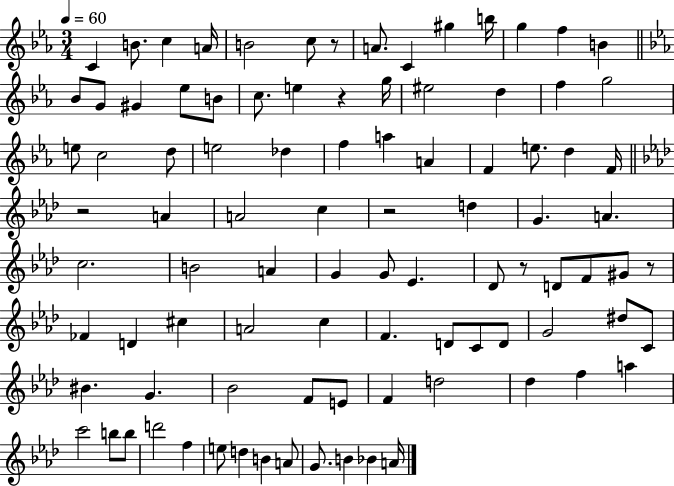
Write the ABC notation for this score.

X:1
T:
M:3/4
L:1/8
Q:1/4=60
K:Eb
C2 =B3/2 c2 =A/2 | =B4 c z | =A3/2 C2 ^g2 =b/2 | g2 f2 =B2 ||
K:Eb
B G ^G2 e =B | c3/2 =e2 z2 g/2 | ^e4 d2 | f2 g4 |
=e c4 d | =e4 _d2 | f2 =a2 =A2 | F2 =e3/2 d2 F/2 ||
K:Ab
z4 =A2 | =A4 c2 | z4 =d2 | G3 =A3 |
c6 | =B4 =A2 | G2 G E3 | D z =D F ^G z |
_F2 =D2 ^c2 | =A4 c2 | F3 =D C =D | G4 ^d C |
^B3 G3 | B4 F =E | F2 =d4 | d2 f2 =a2 |
c'4 =b =b | =d'4 f2 | =e =d2 =B2 =A | G3/2 =B2 _B2 =A/2 |]